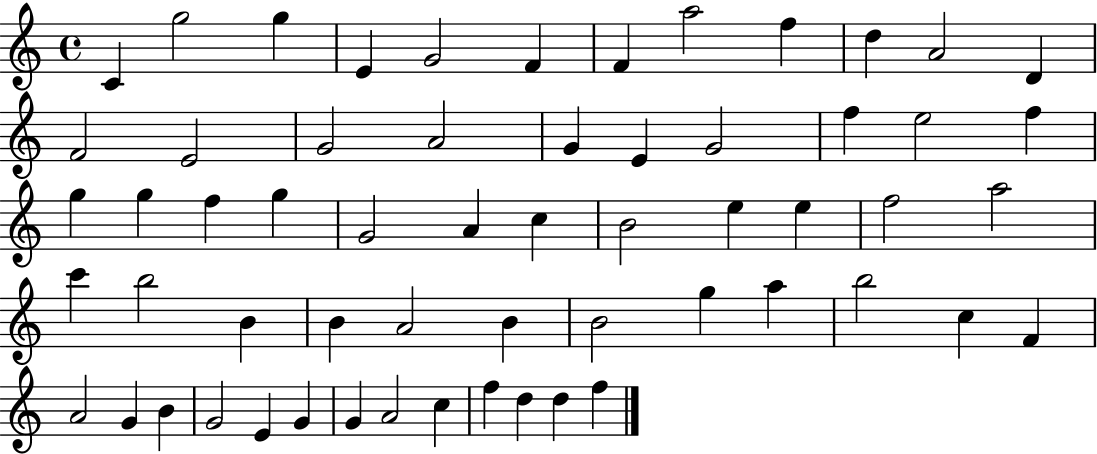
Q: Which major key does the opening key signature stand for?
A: C major